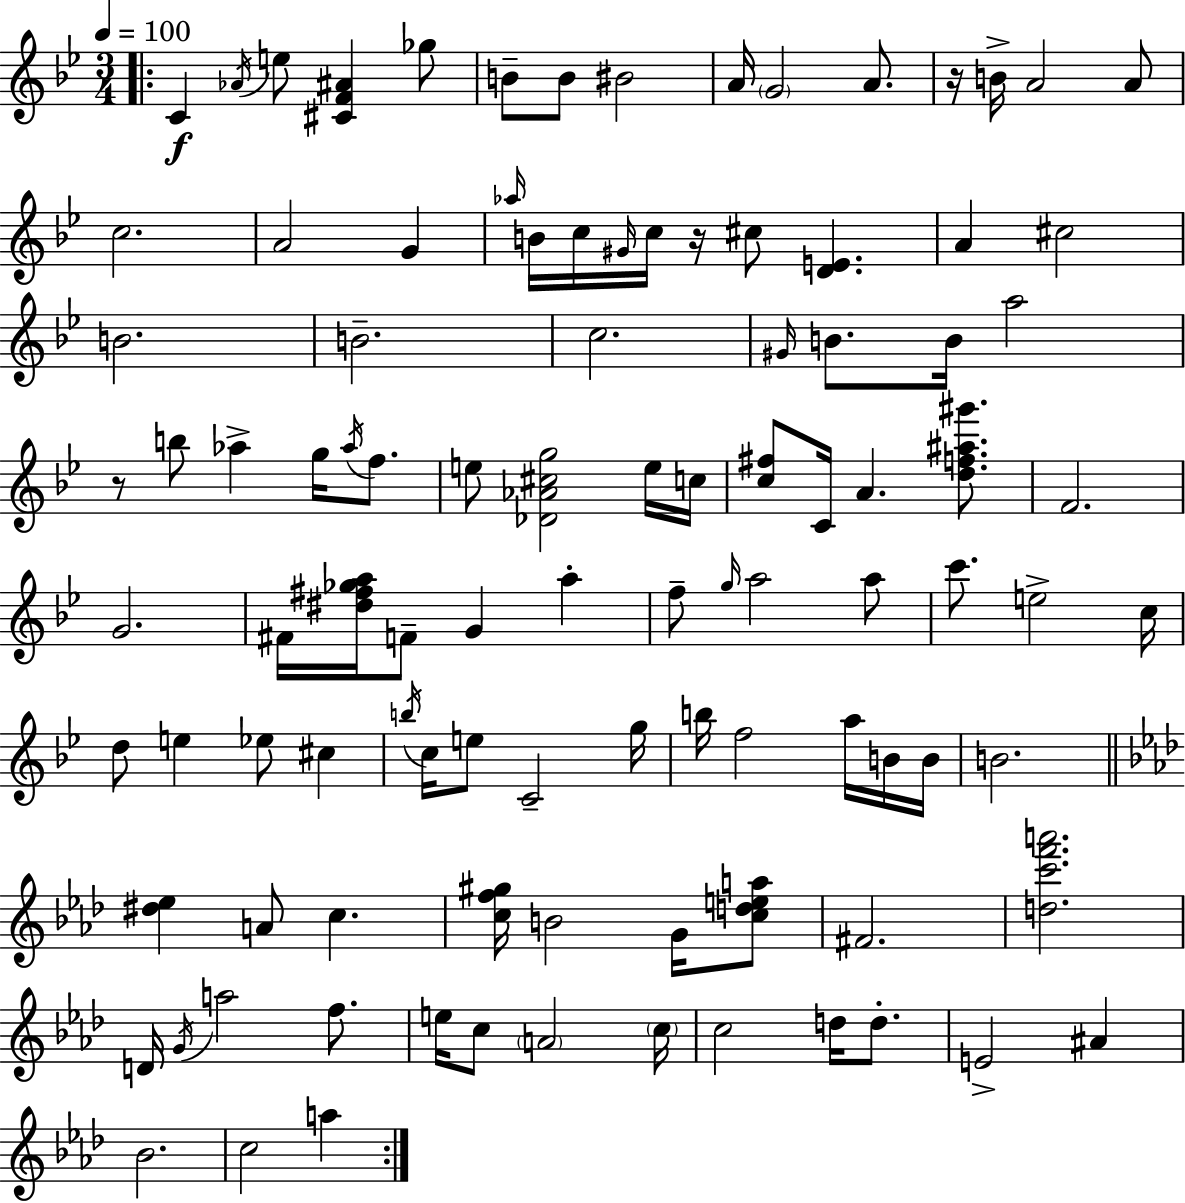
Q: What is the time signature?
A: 3/4